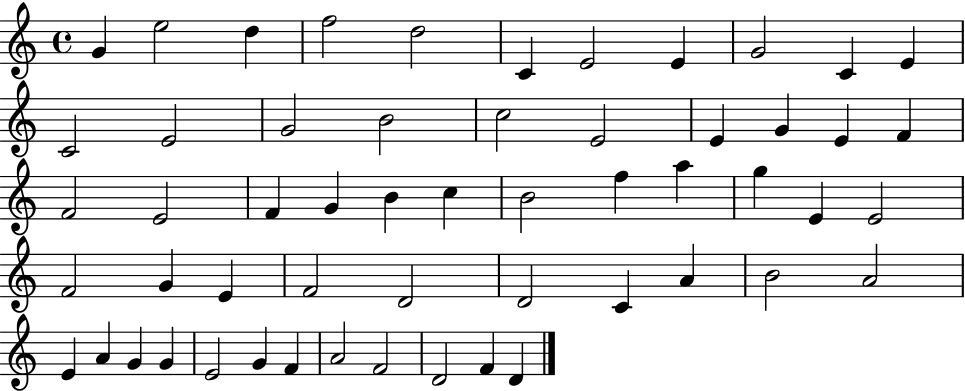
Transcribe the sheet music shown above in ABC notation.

X:1
T:
M:C
L:1/8
K:C
G2 e4 d2 | f4 d4 | C2 E4 E2 | G4 C2 E2 |
C4 E4 | G4 B4 | c4 E4 | E2 G2 E2 F2 |
F4 E4 | F2 G2 B2 c2 | B4 f2 a2 | g2 E2 E4 |
F4 G2 E2 | F4 D4 | D4 C2 A2 | B4 A4 |
E2 A2 G2 G2 | E4 G2 F2 | A4 F4 | D4 F2 D2 |]